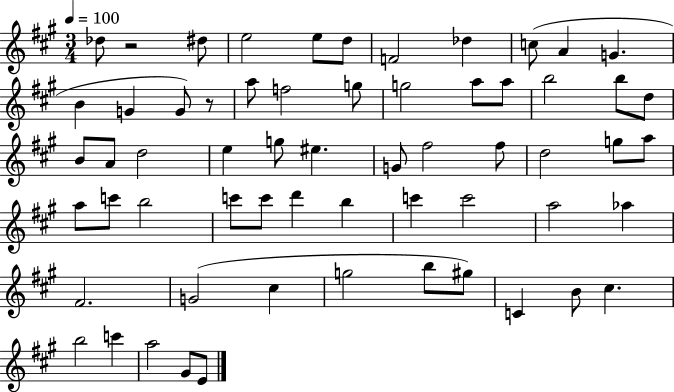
{
  \clef treble
  \numericTimeSignature
  \time 3/4
  \key a \major
  \tempo 4 = 100
  des''8 r2 dis''8 | e''2 e''8 d''8 | f'2 des''4 | c''8( a'4 g'4. | \break b'4 g'4 g'8) r8 | a''8 f''2 g''8 | g''2 a''8 a''8 | b''2 b''8 d''8 | \break b'8 a'8 d''2 | e''4 g''8 eis''4. | g'8 fis''2 fis''8 | d''2 g''8 a''8 | \break a''8 c'''8 b''2 | c'''8 c'''8 d'''4 b''4 | c'''4 c'''2 | a''2 aes''4 | \break fis'2. | g'2( cis''4 | g''2 b''8 gis''8) | c'4 b'8 cis''4. | \break b''2 c'''4 | a''2 gis'8 e'8 | \bar "|."
}